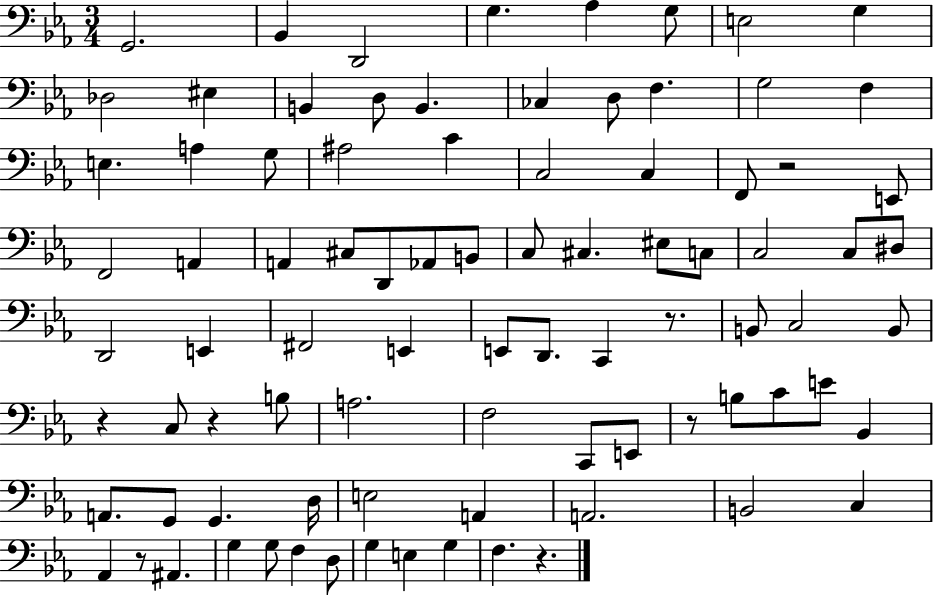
{
  \clef bass
  \numericTimeSignature
  \time 3/4
  \key ees \major
  g,2. | bes,4 d,2 | g4. aes4 g8 | e2 g4 | \break des2 eis4 | b,4 d8 b,4. | ces4 d8 f4. | g2 f4 | \break e4. a4 g8 | ais2 c'4 | c2 c4 | f,8 r2 e,8 | \break f,2 a,4 | a,4 cis8 d,8 aes,8 b,8 | c8 cis4. eis8 c8 | c2 c8 dis8 | \break d,2 e,4 | fis,2 e,4 | e,8 d,8. c,4 r8. | b,8 c2 b,8 | \break r4 c8 r4 b8 | a2. | f2 c,8 e,8 | r8 b8 c'8 e'8 bes,4 | \break a,8. g,8 g,4. d16 | e2 a,4 | a,2. | b,2 c4 | \break aes,4 r8 ais,4. | g4 g8 f4 d8 | g4 e4 g4 | f4. r4. | \break \bar "|."
}